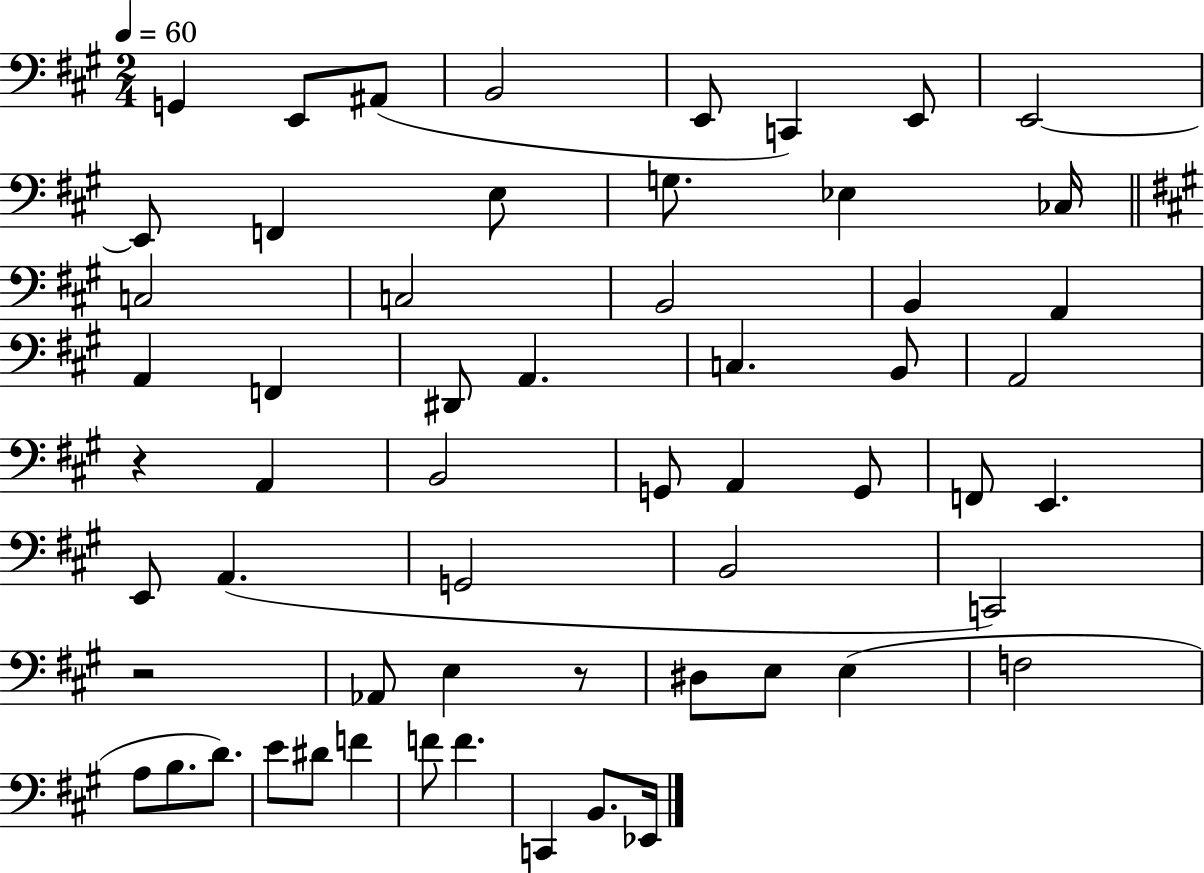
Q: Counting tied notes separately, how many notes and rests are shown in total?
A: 58